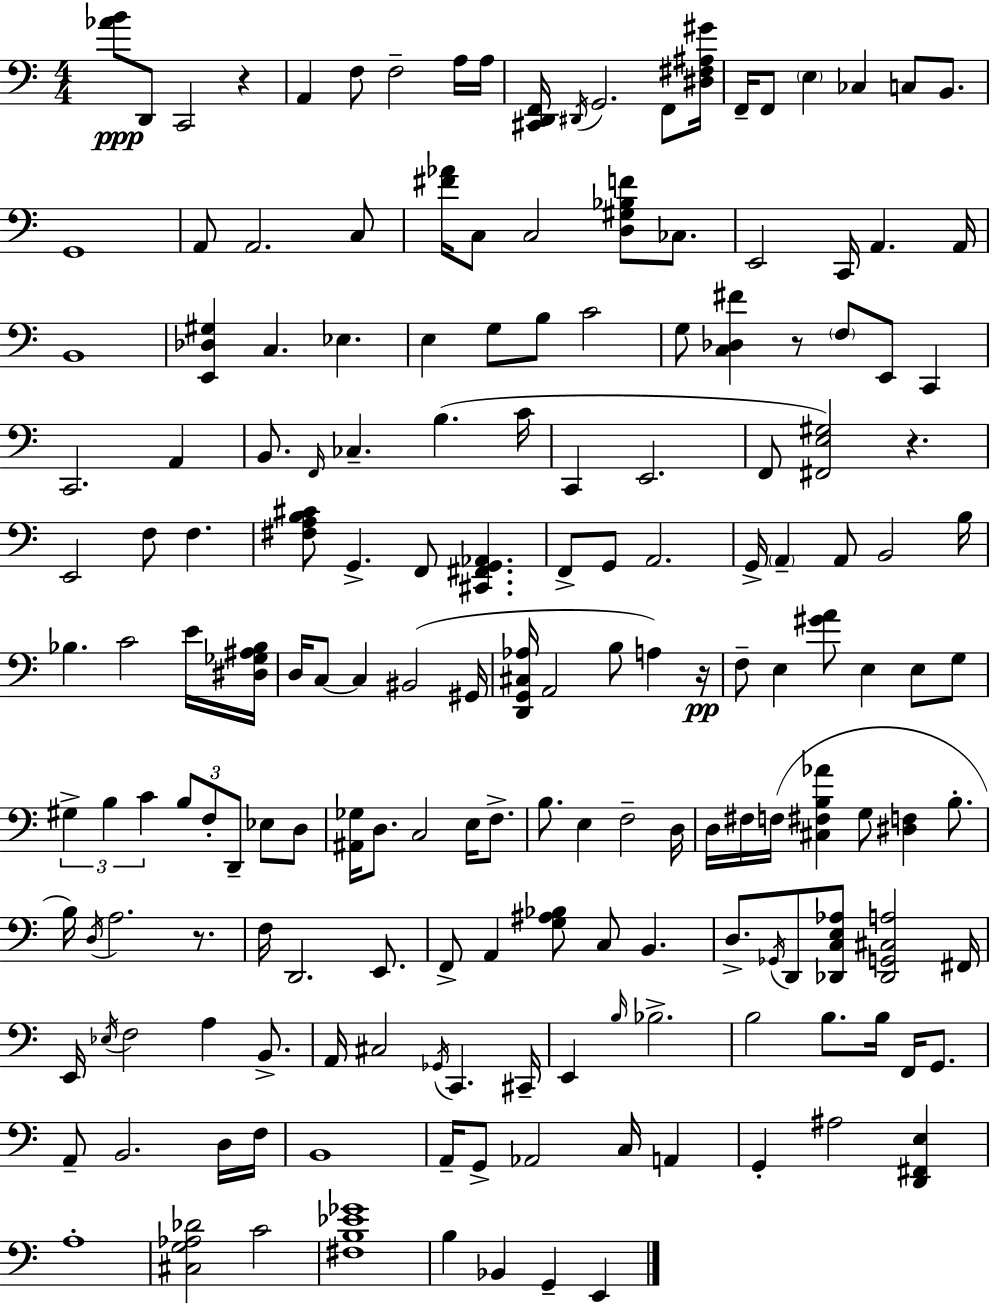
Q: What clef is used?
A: bass